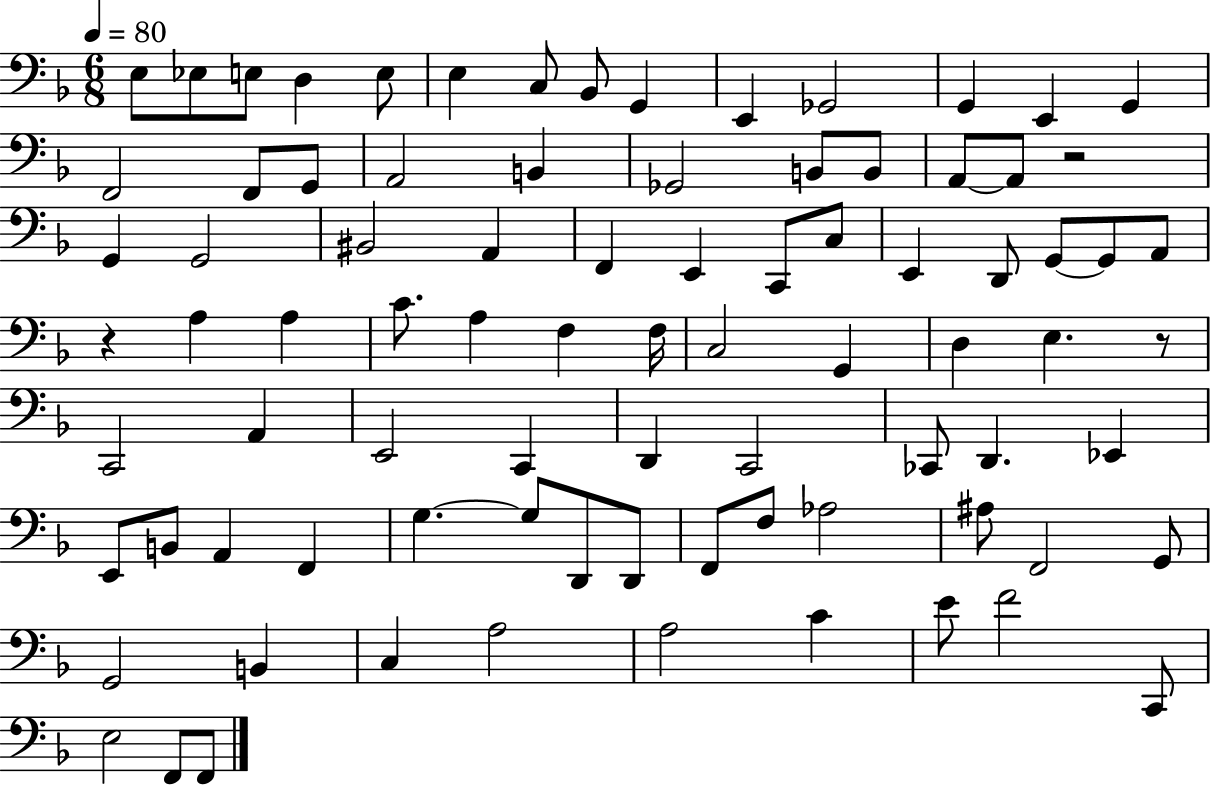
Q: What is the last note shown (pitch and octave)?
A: F2